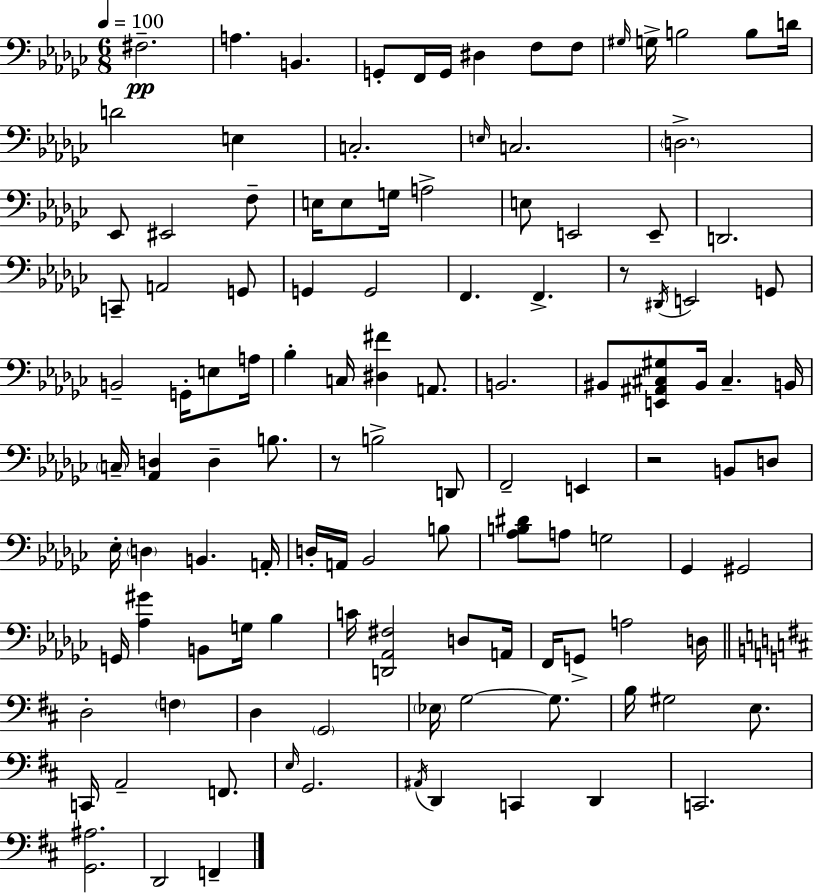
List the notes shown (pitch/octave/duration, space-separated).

F#3/h. A3/q. B2/q. G2/e F2/s G2/s D#3/q F3/e F3/e {G#3/s} G3/s B3/h B3/e D4/s D4/h E3/q C3/h. {E3/s} C3/h. D3/h. Eb2/e E#2/h F3/e E3/s E3/e G3/s A3/h E3/e E2/h E2/e D2/h. C2/e A2/h G2/e G2/q G2/h F2/q. F2/q. R/e {D#2/s} E2/h G2/e B2/h G2/s E3/e A3/s Bb3/q C3/s [D#3,F#4]/q A2/e. B2/h. B#2/e [E2,A#2,C#3,G#3]/e B#2/s C#3/q. B2/s C3/s [Ab2,D3]/q D3/q B3/e. R/e B3/h D2/e F2/h E2/q R/h B2/e D3/e Eb3/s D3/q B2/q. A2/s D3/s A2/s Bb2/h B3/e [Ab3,B3,D#4]/e A3/e G3/h Gb2/q G#2/h G2/s [Ab3,G#4]/q B2/e G3/s Bb3/q C4/s [D2,Ab2,F#3]/h D3/e A2/s F2/s G2/e A3/h D3/s D3/h F3/q D3/q G2/h Eb3/s G3/h G3/e. B3/s G#3/h E3/e. C2/s A2/h F2/e. {E3/s} G2/h. {A#2/s} D2/q C2/q D2/q C2/h. [G2,A#3]/h. D2/h F2/q